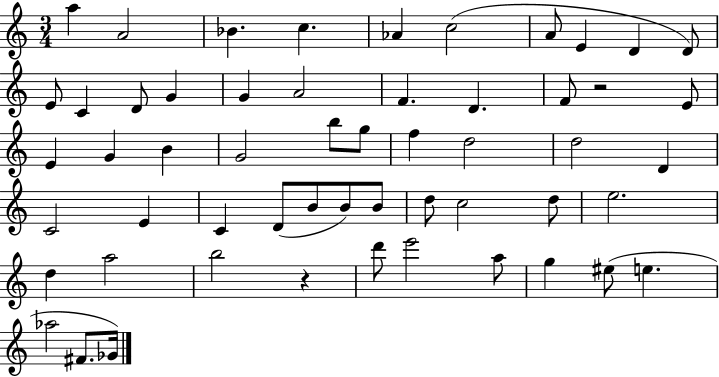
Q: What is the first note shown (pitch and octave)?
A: A5